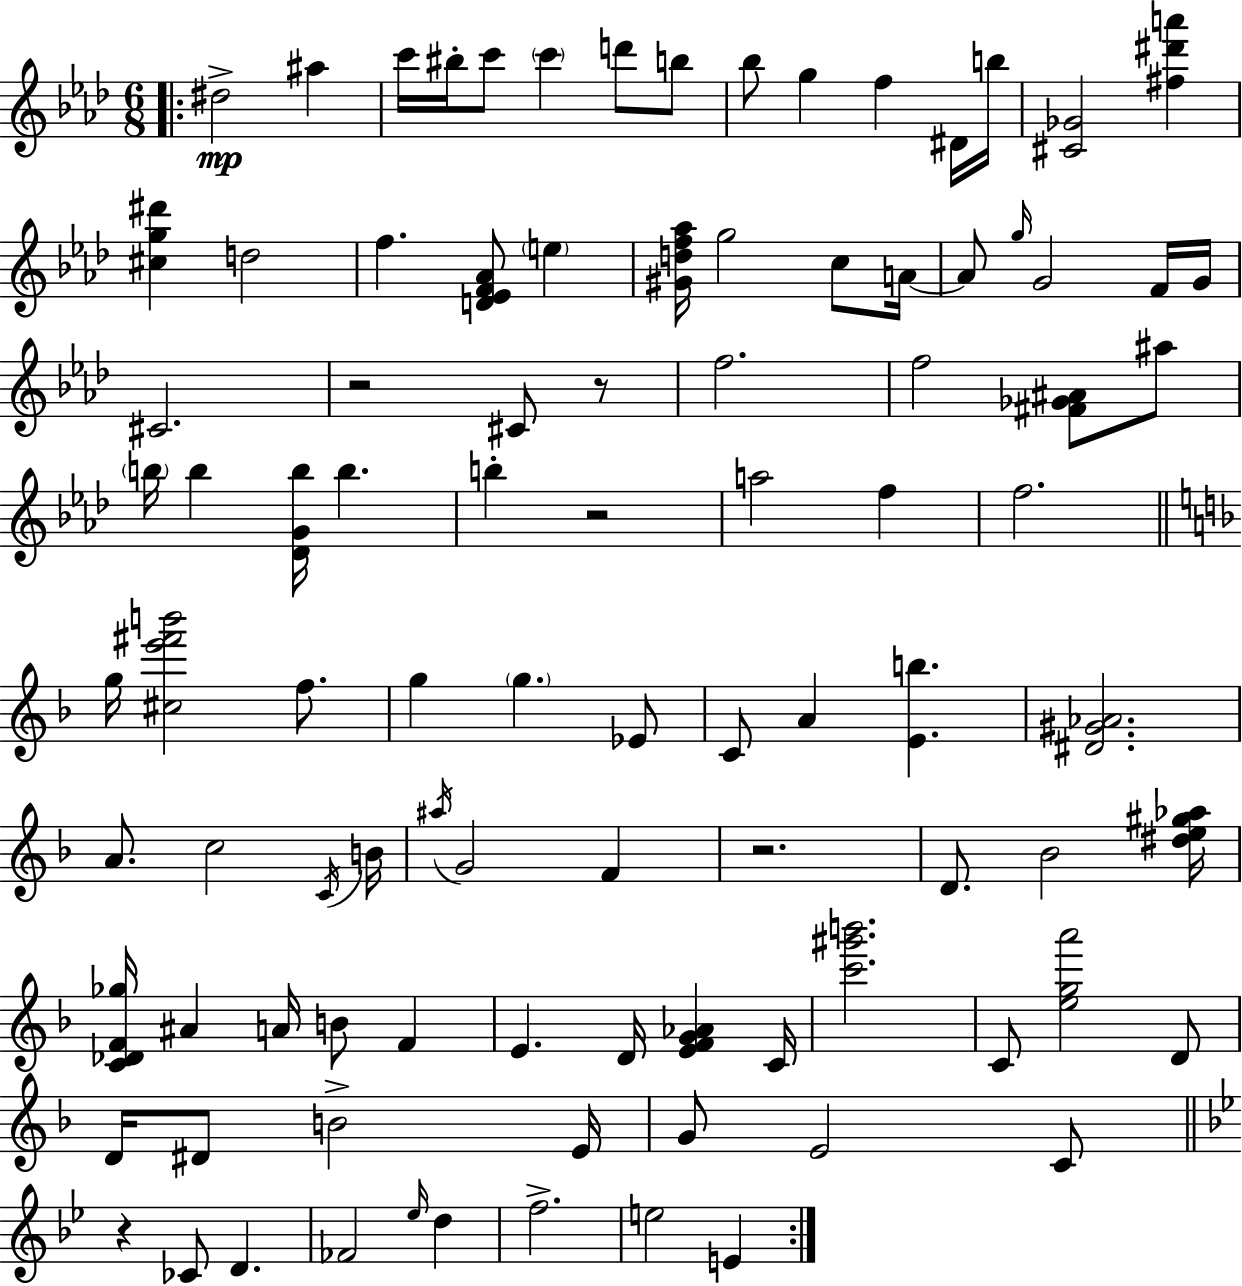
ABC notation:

X:1
T:
M:6/8
L:1/8
K:Fm
|: !mp!!accent!^d4 ^a2 | c'/2 .^b/2 c' c'2 =d' =b | b g2 f2 ^D/2 =b/2 | [^C_G]4 [^f^d'=a']2 |
[^cg^d']2 =d4 | f3 [=DEFA] =e2 | [^G=dfa]/2 =g4 c =A/2- | =A {g/2} G4 F/2 G/2 |
^C6 | z4 ^C z | f6 | f4 [^F_G^A] ^a |
=b/2 =b2 [DG=b]/2 =b3 | .=b2 z4 | =a4 f2 | f6 ||
K:F
g/2 [^ce'^f'=b']4 =f3/2 | g2 g3 _E | C A2 [E=b]3 | [^D^G_A]6 |
A3/2 c4 {/C/2} =B/2 | {/^a/2} G4 F2 | z6 | D3/2 B4 [^de^g_a]/2 |
[C_DF_g]/2 ^A2 =A/2 =B F2 | E3 D/2 [EFG_A]2 C/2 | [c'^g'=b']6 | C [ega']4 D |
D/2 ^D !accent!=B4 E/2 | G E4 C ||
K:Gm
z2 _C D3 | _F4 {e/2} d2 | !accent!f6 | =e4 =E2 :|